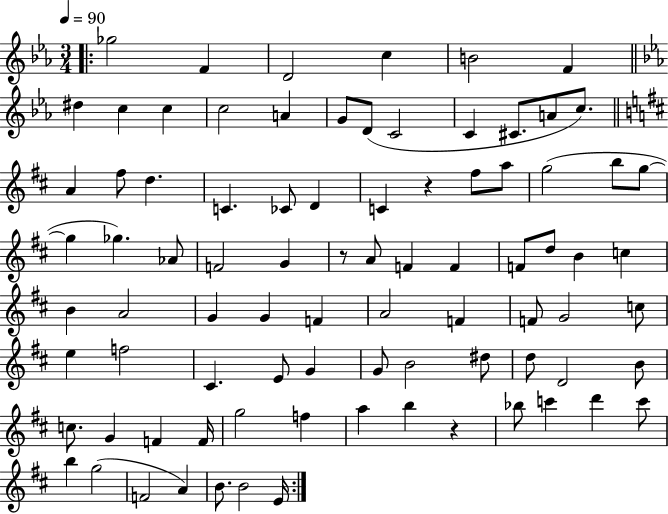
Gb5/h F4/q D4/h C5/q B4/h F4/q D#5/q C5/q C5/q C5/h A4/q G4/e D4/e C4/h C4/q C#4/e. A4/e C5/e. A4/q F#5/e D5/q. C4/q. Cb4/e D4/q C4/q R/q F#5/e A5/e G5/h B5/e G5/e G5/q Gb5/q. Ab4/e F4/h G4/q R/e A4/e F4/q F4/q F4/e D5/e B4/q C5/q B4/q A4/h G4/q G4/q F4/q A4/h F4/q F4/e G4/h C5/e E5/q F5/h C#4/q. E4/e G4/q G4/e B4/h D#5/e D5/e D4/h B4/e C5/e. G4/q F4/q F4/s G5/h F5/q A5/q B5/q R/q Bb5/e C6/q D6/q C6/e B5/q G5/h F4/h A4/q B4/e. B4/h E4/s